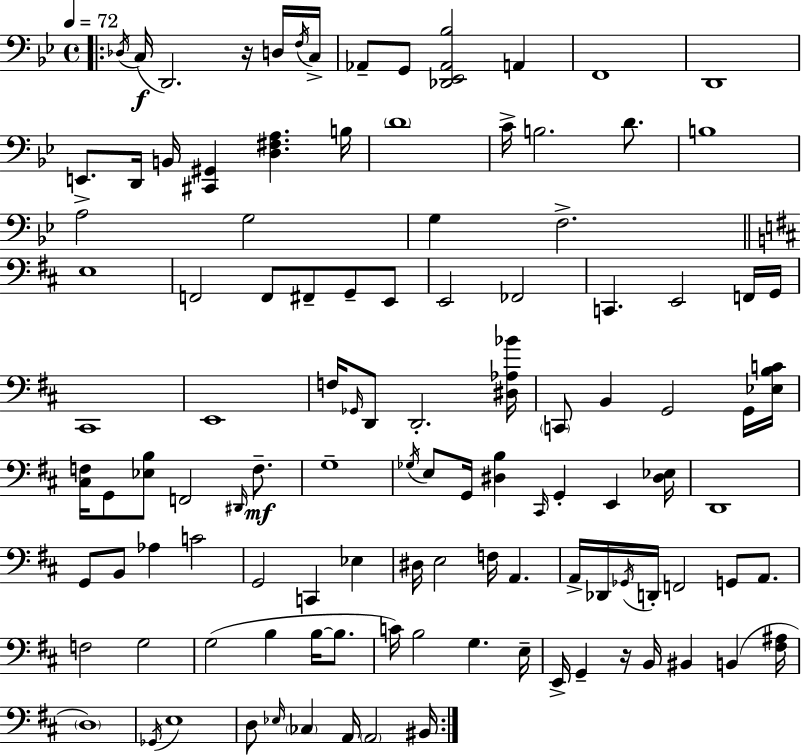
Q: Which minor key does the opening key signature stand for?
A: G minor